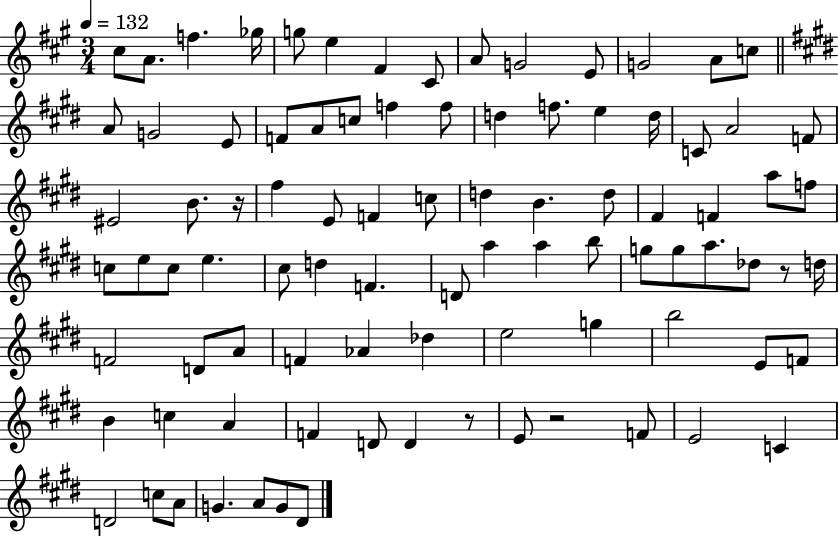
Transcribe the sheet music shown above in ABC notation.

X:1
T:
M:3/4
L:1/8
Q:1/4=132
K:A
c A3/2 =f3 _g/2 | =g e2 F2 C | A =G4 E | =G4 A =c ||
K:E
A =G4 E | =F A =c =f2 =f | =d2 =f3/2 e2 =d/2 | =C A4 =F |
^E4 B3/2 z/2 | f2 E =F2 =c | =d2 B3 =d | F2 =F2 a =f |
=c e =c e3 | c =d2 =F3 | =D a2 a2 b | =g =g a3/2 _d z =d/2 |
=F4 =D A | =F2 _A2 _d2 | e4 =g2 | b4 E =F |
B2 =c2 A2 | =F2 =D =D2 z | E z4 =F | E4 =C2 |
=D4 =c A | =G3 A =G D |]